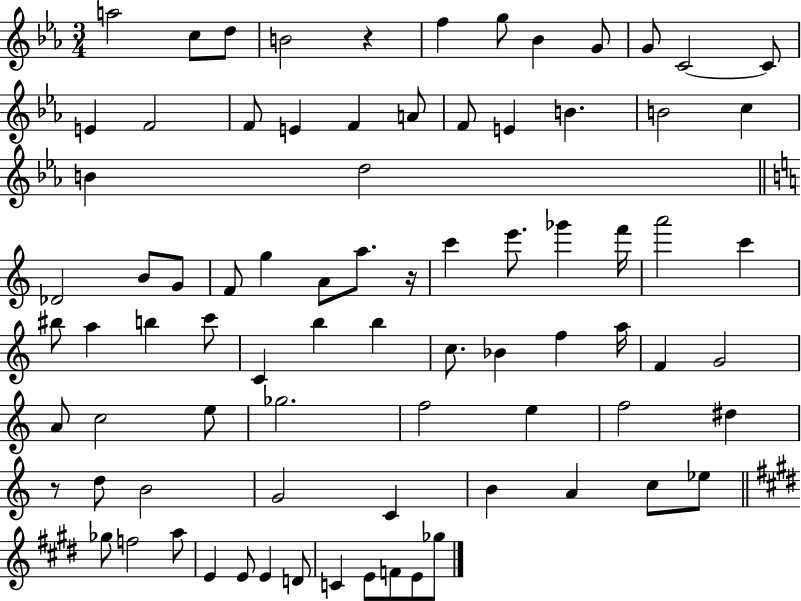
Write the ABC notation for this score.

X:1
T:
M:3/4
L:1/8
K:Eb
=a4 c d | =B4 z2 | f2 g B2 G | G C4- C |
=E2 F4 | F =E2 F2 =A | F =E2 =B3 | =B4 c2 |
=B2 d4 ||
K:C
_D4 B G | F g2 A a3/2 z/2 | c'2 e'3/2 _g'2 f'/2 | a'4 c'2 |
^b a2 =b2 c' | C2 b2 b2 | c3/2 _B2 f2 a/2 | F2 G4 |
A c4 e | _g6 | f4 e2 | f4 ^d2 |
z d B4 | G4 C2 | B2 A2 c _e ||
K:E
_g =f4 a | E2 E E2 =D | =C2 E =F E _g |]